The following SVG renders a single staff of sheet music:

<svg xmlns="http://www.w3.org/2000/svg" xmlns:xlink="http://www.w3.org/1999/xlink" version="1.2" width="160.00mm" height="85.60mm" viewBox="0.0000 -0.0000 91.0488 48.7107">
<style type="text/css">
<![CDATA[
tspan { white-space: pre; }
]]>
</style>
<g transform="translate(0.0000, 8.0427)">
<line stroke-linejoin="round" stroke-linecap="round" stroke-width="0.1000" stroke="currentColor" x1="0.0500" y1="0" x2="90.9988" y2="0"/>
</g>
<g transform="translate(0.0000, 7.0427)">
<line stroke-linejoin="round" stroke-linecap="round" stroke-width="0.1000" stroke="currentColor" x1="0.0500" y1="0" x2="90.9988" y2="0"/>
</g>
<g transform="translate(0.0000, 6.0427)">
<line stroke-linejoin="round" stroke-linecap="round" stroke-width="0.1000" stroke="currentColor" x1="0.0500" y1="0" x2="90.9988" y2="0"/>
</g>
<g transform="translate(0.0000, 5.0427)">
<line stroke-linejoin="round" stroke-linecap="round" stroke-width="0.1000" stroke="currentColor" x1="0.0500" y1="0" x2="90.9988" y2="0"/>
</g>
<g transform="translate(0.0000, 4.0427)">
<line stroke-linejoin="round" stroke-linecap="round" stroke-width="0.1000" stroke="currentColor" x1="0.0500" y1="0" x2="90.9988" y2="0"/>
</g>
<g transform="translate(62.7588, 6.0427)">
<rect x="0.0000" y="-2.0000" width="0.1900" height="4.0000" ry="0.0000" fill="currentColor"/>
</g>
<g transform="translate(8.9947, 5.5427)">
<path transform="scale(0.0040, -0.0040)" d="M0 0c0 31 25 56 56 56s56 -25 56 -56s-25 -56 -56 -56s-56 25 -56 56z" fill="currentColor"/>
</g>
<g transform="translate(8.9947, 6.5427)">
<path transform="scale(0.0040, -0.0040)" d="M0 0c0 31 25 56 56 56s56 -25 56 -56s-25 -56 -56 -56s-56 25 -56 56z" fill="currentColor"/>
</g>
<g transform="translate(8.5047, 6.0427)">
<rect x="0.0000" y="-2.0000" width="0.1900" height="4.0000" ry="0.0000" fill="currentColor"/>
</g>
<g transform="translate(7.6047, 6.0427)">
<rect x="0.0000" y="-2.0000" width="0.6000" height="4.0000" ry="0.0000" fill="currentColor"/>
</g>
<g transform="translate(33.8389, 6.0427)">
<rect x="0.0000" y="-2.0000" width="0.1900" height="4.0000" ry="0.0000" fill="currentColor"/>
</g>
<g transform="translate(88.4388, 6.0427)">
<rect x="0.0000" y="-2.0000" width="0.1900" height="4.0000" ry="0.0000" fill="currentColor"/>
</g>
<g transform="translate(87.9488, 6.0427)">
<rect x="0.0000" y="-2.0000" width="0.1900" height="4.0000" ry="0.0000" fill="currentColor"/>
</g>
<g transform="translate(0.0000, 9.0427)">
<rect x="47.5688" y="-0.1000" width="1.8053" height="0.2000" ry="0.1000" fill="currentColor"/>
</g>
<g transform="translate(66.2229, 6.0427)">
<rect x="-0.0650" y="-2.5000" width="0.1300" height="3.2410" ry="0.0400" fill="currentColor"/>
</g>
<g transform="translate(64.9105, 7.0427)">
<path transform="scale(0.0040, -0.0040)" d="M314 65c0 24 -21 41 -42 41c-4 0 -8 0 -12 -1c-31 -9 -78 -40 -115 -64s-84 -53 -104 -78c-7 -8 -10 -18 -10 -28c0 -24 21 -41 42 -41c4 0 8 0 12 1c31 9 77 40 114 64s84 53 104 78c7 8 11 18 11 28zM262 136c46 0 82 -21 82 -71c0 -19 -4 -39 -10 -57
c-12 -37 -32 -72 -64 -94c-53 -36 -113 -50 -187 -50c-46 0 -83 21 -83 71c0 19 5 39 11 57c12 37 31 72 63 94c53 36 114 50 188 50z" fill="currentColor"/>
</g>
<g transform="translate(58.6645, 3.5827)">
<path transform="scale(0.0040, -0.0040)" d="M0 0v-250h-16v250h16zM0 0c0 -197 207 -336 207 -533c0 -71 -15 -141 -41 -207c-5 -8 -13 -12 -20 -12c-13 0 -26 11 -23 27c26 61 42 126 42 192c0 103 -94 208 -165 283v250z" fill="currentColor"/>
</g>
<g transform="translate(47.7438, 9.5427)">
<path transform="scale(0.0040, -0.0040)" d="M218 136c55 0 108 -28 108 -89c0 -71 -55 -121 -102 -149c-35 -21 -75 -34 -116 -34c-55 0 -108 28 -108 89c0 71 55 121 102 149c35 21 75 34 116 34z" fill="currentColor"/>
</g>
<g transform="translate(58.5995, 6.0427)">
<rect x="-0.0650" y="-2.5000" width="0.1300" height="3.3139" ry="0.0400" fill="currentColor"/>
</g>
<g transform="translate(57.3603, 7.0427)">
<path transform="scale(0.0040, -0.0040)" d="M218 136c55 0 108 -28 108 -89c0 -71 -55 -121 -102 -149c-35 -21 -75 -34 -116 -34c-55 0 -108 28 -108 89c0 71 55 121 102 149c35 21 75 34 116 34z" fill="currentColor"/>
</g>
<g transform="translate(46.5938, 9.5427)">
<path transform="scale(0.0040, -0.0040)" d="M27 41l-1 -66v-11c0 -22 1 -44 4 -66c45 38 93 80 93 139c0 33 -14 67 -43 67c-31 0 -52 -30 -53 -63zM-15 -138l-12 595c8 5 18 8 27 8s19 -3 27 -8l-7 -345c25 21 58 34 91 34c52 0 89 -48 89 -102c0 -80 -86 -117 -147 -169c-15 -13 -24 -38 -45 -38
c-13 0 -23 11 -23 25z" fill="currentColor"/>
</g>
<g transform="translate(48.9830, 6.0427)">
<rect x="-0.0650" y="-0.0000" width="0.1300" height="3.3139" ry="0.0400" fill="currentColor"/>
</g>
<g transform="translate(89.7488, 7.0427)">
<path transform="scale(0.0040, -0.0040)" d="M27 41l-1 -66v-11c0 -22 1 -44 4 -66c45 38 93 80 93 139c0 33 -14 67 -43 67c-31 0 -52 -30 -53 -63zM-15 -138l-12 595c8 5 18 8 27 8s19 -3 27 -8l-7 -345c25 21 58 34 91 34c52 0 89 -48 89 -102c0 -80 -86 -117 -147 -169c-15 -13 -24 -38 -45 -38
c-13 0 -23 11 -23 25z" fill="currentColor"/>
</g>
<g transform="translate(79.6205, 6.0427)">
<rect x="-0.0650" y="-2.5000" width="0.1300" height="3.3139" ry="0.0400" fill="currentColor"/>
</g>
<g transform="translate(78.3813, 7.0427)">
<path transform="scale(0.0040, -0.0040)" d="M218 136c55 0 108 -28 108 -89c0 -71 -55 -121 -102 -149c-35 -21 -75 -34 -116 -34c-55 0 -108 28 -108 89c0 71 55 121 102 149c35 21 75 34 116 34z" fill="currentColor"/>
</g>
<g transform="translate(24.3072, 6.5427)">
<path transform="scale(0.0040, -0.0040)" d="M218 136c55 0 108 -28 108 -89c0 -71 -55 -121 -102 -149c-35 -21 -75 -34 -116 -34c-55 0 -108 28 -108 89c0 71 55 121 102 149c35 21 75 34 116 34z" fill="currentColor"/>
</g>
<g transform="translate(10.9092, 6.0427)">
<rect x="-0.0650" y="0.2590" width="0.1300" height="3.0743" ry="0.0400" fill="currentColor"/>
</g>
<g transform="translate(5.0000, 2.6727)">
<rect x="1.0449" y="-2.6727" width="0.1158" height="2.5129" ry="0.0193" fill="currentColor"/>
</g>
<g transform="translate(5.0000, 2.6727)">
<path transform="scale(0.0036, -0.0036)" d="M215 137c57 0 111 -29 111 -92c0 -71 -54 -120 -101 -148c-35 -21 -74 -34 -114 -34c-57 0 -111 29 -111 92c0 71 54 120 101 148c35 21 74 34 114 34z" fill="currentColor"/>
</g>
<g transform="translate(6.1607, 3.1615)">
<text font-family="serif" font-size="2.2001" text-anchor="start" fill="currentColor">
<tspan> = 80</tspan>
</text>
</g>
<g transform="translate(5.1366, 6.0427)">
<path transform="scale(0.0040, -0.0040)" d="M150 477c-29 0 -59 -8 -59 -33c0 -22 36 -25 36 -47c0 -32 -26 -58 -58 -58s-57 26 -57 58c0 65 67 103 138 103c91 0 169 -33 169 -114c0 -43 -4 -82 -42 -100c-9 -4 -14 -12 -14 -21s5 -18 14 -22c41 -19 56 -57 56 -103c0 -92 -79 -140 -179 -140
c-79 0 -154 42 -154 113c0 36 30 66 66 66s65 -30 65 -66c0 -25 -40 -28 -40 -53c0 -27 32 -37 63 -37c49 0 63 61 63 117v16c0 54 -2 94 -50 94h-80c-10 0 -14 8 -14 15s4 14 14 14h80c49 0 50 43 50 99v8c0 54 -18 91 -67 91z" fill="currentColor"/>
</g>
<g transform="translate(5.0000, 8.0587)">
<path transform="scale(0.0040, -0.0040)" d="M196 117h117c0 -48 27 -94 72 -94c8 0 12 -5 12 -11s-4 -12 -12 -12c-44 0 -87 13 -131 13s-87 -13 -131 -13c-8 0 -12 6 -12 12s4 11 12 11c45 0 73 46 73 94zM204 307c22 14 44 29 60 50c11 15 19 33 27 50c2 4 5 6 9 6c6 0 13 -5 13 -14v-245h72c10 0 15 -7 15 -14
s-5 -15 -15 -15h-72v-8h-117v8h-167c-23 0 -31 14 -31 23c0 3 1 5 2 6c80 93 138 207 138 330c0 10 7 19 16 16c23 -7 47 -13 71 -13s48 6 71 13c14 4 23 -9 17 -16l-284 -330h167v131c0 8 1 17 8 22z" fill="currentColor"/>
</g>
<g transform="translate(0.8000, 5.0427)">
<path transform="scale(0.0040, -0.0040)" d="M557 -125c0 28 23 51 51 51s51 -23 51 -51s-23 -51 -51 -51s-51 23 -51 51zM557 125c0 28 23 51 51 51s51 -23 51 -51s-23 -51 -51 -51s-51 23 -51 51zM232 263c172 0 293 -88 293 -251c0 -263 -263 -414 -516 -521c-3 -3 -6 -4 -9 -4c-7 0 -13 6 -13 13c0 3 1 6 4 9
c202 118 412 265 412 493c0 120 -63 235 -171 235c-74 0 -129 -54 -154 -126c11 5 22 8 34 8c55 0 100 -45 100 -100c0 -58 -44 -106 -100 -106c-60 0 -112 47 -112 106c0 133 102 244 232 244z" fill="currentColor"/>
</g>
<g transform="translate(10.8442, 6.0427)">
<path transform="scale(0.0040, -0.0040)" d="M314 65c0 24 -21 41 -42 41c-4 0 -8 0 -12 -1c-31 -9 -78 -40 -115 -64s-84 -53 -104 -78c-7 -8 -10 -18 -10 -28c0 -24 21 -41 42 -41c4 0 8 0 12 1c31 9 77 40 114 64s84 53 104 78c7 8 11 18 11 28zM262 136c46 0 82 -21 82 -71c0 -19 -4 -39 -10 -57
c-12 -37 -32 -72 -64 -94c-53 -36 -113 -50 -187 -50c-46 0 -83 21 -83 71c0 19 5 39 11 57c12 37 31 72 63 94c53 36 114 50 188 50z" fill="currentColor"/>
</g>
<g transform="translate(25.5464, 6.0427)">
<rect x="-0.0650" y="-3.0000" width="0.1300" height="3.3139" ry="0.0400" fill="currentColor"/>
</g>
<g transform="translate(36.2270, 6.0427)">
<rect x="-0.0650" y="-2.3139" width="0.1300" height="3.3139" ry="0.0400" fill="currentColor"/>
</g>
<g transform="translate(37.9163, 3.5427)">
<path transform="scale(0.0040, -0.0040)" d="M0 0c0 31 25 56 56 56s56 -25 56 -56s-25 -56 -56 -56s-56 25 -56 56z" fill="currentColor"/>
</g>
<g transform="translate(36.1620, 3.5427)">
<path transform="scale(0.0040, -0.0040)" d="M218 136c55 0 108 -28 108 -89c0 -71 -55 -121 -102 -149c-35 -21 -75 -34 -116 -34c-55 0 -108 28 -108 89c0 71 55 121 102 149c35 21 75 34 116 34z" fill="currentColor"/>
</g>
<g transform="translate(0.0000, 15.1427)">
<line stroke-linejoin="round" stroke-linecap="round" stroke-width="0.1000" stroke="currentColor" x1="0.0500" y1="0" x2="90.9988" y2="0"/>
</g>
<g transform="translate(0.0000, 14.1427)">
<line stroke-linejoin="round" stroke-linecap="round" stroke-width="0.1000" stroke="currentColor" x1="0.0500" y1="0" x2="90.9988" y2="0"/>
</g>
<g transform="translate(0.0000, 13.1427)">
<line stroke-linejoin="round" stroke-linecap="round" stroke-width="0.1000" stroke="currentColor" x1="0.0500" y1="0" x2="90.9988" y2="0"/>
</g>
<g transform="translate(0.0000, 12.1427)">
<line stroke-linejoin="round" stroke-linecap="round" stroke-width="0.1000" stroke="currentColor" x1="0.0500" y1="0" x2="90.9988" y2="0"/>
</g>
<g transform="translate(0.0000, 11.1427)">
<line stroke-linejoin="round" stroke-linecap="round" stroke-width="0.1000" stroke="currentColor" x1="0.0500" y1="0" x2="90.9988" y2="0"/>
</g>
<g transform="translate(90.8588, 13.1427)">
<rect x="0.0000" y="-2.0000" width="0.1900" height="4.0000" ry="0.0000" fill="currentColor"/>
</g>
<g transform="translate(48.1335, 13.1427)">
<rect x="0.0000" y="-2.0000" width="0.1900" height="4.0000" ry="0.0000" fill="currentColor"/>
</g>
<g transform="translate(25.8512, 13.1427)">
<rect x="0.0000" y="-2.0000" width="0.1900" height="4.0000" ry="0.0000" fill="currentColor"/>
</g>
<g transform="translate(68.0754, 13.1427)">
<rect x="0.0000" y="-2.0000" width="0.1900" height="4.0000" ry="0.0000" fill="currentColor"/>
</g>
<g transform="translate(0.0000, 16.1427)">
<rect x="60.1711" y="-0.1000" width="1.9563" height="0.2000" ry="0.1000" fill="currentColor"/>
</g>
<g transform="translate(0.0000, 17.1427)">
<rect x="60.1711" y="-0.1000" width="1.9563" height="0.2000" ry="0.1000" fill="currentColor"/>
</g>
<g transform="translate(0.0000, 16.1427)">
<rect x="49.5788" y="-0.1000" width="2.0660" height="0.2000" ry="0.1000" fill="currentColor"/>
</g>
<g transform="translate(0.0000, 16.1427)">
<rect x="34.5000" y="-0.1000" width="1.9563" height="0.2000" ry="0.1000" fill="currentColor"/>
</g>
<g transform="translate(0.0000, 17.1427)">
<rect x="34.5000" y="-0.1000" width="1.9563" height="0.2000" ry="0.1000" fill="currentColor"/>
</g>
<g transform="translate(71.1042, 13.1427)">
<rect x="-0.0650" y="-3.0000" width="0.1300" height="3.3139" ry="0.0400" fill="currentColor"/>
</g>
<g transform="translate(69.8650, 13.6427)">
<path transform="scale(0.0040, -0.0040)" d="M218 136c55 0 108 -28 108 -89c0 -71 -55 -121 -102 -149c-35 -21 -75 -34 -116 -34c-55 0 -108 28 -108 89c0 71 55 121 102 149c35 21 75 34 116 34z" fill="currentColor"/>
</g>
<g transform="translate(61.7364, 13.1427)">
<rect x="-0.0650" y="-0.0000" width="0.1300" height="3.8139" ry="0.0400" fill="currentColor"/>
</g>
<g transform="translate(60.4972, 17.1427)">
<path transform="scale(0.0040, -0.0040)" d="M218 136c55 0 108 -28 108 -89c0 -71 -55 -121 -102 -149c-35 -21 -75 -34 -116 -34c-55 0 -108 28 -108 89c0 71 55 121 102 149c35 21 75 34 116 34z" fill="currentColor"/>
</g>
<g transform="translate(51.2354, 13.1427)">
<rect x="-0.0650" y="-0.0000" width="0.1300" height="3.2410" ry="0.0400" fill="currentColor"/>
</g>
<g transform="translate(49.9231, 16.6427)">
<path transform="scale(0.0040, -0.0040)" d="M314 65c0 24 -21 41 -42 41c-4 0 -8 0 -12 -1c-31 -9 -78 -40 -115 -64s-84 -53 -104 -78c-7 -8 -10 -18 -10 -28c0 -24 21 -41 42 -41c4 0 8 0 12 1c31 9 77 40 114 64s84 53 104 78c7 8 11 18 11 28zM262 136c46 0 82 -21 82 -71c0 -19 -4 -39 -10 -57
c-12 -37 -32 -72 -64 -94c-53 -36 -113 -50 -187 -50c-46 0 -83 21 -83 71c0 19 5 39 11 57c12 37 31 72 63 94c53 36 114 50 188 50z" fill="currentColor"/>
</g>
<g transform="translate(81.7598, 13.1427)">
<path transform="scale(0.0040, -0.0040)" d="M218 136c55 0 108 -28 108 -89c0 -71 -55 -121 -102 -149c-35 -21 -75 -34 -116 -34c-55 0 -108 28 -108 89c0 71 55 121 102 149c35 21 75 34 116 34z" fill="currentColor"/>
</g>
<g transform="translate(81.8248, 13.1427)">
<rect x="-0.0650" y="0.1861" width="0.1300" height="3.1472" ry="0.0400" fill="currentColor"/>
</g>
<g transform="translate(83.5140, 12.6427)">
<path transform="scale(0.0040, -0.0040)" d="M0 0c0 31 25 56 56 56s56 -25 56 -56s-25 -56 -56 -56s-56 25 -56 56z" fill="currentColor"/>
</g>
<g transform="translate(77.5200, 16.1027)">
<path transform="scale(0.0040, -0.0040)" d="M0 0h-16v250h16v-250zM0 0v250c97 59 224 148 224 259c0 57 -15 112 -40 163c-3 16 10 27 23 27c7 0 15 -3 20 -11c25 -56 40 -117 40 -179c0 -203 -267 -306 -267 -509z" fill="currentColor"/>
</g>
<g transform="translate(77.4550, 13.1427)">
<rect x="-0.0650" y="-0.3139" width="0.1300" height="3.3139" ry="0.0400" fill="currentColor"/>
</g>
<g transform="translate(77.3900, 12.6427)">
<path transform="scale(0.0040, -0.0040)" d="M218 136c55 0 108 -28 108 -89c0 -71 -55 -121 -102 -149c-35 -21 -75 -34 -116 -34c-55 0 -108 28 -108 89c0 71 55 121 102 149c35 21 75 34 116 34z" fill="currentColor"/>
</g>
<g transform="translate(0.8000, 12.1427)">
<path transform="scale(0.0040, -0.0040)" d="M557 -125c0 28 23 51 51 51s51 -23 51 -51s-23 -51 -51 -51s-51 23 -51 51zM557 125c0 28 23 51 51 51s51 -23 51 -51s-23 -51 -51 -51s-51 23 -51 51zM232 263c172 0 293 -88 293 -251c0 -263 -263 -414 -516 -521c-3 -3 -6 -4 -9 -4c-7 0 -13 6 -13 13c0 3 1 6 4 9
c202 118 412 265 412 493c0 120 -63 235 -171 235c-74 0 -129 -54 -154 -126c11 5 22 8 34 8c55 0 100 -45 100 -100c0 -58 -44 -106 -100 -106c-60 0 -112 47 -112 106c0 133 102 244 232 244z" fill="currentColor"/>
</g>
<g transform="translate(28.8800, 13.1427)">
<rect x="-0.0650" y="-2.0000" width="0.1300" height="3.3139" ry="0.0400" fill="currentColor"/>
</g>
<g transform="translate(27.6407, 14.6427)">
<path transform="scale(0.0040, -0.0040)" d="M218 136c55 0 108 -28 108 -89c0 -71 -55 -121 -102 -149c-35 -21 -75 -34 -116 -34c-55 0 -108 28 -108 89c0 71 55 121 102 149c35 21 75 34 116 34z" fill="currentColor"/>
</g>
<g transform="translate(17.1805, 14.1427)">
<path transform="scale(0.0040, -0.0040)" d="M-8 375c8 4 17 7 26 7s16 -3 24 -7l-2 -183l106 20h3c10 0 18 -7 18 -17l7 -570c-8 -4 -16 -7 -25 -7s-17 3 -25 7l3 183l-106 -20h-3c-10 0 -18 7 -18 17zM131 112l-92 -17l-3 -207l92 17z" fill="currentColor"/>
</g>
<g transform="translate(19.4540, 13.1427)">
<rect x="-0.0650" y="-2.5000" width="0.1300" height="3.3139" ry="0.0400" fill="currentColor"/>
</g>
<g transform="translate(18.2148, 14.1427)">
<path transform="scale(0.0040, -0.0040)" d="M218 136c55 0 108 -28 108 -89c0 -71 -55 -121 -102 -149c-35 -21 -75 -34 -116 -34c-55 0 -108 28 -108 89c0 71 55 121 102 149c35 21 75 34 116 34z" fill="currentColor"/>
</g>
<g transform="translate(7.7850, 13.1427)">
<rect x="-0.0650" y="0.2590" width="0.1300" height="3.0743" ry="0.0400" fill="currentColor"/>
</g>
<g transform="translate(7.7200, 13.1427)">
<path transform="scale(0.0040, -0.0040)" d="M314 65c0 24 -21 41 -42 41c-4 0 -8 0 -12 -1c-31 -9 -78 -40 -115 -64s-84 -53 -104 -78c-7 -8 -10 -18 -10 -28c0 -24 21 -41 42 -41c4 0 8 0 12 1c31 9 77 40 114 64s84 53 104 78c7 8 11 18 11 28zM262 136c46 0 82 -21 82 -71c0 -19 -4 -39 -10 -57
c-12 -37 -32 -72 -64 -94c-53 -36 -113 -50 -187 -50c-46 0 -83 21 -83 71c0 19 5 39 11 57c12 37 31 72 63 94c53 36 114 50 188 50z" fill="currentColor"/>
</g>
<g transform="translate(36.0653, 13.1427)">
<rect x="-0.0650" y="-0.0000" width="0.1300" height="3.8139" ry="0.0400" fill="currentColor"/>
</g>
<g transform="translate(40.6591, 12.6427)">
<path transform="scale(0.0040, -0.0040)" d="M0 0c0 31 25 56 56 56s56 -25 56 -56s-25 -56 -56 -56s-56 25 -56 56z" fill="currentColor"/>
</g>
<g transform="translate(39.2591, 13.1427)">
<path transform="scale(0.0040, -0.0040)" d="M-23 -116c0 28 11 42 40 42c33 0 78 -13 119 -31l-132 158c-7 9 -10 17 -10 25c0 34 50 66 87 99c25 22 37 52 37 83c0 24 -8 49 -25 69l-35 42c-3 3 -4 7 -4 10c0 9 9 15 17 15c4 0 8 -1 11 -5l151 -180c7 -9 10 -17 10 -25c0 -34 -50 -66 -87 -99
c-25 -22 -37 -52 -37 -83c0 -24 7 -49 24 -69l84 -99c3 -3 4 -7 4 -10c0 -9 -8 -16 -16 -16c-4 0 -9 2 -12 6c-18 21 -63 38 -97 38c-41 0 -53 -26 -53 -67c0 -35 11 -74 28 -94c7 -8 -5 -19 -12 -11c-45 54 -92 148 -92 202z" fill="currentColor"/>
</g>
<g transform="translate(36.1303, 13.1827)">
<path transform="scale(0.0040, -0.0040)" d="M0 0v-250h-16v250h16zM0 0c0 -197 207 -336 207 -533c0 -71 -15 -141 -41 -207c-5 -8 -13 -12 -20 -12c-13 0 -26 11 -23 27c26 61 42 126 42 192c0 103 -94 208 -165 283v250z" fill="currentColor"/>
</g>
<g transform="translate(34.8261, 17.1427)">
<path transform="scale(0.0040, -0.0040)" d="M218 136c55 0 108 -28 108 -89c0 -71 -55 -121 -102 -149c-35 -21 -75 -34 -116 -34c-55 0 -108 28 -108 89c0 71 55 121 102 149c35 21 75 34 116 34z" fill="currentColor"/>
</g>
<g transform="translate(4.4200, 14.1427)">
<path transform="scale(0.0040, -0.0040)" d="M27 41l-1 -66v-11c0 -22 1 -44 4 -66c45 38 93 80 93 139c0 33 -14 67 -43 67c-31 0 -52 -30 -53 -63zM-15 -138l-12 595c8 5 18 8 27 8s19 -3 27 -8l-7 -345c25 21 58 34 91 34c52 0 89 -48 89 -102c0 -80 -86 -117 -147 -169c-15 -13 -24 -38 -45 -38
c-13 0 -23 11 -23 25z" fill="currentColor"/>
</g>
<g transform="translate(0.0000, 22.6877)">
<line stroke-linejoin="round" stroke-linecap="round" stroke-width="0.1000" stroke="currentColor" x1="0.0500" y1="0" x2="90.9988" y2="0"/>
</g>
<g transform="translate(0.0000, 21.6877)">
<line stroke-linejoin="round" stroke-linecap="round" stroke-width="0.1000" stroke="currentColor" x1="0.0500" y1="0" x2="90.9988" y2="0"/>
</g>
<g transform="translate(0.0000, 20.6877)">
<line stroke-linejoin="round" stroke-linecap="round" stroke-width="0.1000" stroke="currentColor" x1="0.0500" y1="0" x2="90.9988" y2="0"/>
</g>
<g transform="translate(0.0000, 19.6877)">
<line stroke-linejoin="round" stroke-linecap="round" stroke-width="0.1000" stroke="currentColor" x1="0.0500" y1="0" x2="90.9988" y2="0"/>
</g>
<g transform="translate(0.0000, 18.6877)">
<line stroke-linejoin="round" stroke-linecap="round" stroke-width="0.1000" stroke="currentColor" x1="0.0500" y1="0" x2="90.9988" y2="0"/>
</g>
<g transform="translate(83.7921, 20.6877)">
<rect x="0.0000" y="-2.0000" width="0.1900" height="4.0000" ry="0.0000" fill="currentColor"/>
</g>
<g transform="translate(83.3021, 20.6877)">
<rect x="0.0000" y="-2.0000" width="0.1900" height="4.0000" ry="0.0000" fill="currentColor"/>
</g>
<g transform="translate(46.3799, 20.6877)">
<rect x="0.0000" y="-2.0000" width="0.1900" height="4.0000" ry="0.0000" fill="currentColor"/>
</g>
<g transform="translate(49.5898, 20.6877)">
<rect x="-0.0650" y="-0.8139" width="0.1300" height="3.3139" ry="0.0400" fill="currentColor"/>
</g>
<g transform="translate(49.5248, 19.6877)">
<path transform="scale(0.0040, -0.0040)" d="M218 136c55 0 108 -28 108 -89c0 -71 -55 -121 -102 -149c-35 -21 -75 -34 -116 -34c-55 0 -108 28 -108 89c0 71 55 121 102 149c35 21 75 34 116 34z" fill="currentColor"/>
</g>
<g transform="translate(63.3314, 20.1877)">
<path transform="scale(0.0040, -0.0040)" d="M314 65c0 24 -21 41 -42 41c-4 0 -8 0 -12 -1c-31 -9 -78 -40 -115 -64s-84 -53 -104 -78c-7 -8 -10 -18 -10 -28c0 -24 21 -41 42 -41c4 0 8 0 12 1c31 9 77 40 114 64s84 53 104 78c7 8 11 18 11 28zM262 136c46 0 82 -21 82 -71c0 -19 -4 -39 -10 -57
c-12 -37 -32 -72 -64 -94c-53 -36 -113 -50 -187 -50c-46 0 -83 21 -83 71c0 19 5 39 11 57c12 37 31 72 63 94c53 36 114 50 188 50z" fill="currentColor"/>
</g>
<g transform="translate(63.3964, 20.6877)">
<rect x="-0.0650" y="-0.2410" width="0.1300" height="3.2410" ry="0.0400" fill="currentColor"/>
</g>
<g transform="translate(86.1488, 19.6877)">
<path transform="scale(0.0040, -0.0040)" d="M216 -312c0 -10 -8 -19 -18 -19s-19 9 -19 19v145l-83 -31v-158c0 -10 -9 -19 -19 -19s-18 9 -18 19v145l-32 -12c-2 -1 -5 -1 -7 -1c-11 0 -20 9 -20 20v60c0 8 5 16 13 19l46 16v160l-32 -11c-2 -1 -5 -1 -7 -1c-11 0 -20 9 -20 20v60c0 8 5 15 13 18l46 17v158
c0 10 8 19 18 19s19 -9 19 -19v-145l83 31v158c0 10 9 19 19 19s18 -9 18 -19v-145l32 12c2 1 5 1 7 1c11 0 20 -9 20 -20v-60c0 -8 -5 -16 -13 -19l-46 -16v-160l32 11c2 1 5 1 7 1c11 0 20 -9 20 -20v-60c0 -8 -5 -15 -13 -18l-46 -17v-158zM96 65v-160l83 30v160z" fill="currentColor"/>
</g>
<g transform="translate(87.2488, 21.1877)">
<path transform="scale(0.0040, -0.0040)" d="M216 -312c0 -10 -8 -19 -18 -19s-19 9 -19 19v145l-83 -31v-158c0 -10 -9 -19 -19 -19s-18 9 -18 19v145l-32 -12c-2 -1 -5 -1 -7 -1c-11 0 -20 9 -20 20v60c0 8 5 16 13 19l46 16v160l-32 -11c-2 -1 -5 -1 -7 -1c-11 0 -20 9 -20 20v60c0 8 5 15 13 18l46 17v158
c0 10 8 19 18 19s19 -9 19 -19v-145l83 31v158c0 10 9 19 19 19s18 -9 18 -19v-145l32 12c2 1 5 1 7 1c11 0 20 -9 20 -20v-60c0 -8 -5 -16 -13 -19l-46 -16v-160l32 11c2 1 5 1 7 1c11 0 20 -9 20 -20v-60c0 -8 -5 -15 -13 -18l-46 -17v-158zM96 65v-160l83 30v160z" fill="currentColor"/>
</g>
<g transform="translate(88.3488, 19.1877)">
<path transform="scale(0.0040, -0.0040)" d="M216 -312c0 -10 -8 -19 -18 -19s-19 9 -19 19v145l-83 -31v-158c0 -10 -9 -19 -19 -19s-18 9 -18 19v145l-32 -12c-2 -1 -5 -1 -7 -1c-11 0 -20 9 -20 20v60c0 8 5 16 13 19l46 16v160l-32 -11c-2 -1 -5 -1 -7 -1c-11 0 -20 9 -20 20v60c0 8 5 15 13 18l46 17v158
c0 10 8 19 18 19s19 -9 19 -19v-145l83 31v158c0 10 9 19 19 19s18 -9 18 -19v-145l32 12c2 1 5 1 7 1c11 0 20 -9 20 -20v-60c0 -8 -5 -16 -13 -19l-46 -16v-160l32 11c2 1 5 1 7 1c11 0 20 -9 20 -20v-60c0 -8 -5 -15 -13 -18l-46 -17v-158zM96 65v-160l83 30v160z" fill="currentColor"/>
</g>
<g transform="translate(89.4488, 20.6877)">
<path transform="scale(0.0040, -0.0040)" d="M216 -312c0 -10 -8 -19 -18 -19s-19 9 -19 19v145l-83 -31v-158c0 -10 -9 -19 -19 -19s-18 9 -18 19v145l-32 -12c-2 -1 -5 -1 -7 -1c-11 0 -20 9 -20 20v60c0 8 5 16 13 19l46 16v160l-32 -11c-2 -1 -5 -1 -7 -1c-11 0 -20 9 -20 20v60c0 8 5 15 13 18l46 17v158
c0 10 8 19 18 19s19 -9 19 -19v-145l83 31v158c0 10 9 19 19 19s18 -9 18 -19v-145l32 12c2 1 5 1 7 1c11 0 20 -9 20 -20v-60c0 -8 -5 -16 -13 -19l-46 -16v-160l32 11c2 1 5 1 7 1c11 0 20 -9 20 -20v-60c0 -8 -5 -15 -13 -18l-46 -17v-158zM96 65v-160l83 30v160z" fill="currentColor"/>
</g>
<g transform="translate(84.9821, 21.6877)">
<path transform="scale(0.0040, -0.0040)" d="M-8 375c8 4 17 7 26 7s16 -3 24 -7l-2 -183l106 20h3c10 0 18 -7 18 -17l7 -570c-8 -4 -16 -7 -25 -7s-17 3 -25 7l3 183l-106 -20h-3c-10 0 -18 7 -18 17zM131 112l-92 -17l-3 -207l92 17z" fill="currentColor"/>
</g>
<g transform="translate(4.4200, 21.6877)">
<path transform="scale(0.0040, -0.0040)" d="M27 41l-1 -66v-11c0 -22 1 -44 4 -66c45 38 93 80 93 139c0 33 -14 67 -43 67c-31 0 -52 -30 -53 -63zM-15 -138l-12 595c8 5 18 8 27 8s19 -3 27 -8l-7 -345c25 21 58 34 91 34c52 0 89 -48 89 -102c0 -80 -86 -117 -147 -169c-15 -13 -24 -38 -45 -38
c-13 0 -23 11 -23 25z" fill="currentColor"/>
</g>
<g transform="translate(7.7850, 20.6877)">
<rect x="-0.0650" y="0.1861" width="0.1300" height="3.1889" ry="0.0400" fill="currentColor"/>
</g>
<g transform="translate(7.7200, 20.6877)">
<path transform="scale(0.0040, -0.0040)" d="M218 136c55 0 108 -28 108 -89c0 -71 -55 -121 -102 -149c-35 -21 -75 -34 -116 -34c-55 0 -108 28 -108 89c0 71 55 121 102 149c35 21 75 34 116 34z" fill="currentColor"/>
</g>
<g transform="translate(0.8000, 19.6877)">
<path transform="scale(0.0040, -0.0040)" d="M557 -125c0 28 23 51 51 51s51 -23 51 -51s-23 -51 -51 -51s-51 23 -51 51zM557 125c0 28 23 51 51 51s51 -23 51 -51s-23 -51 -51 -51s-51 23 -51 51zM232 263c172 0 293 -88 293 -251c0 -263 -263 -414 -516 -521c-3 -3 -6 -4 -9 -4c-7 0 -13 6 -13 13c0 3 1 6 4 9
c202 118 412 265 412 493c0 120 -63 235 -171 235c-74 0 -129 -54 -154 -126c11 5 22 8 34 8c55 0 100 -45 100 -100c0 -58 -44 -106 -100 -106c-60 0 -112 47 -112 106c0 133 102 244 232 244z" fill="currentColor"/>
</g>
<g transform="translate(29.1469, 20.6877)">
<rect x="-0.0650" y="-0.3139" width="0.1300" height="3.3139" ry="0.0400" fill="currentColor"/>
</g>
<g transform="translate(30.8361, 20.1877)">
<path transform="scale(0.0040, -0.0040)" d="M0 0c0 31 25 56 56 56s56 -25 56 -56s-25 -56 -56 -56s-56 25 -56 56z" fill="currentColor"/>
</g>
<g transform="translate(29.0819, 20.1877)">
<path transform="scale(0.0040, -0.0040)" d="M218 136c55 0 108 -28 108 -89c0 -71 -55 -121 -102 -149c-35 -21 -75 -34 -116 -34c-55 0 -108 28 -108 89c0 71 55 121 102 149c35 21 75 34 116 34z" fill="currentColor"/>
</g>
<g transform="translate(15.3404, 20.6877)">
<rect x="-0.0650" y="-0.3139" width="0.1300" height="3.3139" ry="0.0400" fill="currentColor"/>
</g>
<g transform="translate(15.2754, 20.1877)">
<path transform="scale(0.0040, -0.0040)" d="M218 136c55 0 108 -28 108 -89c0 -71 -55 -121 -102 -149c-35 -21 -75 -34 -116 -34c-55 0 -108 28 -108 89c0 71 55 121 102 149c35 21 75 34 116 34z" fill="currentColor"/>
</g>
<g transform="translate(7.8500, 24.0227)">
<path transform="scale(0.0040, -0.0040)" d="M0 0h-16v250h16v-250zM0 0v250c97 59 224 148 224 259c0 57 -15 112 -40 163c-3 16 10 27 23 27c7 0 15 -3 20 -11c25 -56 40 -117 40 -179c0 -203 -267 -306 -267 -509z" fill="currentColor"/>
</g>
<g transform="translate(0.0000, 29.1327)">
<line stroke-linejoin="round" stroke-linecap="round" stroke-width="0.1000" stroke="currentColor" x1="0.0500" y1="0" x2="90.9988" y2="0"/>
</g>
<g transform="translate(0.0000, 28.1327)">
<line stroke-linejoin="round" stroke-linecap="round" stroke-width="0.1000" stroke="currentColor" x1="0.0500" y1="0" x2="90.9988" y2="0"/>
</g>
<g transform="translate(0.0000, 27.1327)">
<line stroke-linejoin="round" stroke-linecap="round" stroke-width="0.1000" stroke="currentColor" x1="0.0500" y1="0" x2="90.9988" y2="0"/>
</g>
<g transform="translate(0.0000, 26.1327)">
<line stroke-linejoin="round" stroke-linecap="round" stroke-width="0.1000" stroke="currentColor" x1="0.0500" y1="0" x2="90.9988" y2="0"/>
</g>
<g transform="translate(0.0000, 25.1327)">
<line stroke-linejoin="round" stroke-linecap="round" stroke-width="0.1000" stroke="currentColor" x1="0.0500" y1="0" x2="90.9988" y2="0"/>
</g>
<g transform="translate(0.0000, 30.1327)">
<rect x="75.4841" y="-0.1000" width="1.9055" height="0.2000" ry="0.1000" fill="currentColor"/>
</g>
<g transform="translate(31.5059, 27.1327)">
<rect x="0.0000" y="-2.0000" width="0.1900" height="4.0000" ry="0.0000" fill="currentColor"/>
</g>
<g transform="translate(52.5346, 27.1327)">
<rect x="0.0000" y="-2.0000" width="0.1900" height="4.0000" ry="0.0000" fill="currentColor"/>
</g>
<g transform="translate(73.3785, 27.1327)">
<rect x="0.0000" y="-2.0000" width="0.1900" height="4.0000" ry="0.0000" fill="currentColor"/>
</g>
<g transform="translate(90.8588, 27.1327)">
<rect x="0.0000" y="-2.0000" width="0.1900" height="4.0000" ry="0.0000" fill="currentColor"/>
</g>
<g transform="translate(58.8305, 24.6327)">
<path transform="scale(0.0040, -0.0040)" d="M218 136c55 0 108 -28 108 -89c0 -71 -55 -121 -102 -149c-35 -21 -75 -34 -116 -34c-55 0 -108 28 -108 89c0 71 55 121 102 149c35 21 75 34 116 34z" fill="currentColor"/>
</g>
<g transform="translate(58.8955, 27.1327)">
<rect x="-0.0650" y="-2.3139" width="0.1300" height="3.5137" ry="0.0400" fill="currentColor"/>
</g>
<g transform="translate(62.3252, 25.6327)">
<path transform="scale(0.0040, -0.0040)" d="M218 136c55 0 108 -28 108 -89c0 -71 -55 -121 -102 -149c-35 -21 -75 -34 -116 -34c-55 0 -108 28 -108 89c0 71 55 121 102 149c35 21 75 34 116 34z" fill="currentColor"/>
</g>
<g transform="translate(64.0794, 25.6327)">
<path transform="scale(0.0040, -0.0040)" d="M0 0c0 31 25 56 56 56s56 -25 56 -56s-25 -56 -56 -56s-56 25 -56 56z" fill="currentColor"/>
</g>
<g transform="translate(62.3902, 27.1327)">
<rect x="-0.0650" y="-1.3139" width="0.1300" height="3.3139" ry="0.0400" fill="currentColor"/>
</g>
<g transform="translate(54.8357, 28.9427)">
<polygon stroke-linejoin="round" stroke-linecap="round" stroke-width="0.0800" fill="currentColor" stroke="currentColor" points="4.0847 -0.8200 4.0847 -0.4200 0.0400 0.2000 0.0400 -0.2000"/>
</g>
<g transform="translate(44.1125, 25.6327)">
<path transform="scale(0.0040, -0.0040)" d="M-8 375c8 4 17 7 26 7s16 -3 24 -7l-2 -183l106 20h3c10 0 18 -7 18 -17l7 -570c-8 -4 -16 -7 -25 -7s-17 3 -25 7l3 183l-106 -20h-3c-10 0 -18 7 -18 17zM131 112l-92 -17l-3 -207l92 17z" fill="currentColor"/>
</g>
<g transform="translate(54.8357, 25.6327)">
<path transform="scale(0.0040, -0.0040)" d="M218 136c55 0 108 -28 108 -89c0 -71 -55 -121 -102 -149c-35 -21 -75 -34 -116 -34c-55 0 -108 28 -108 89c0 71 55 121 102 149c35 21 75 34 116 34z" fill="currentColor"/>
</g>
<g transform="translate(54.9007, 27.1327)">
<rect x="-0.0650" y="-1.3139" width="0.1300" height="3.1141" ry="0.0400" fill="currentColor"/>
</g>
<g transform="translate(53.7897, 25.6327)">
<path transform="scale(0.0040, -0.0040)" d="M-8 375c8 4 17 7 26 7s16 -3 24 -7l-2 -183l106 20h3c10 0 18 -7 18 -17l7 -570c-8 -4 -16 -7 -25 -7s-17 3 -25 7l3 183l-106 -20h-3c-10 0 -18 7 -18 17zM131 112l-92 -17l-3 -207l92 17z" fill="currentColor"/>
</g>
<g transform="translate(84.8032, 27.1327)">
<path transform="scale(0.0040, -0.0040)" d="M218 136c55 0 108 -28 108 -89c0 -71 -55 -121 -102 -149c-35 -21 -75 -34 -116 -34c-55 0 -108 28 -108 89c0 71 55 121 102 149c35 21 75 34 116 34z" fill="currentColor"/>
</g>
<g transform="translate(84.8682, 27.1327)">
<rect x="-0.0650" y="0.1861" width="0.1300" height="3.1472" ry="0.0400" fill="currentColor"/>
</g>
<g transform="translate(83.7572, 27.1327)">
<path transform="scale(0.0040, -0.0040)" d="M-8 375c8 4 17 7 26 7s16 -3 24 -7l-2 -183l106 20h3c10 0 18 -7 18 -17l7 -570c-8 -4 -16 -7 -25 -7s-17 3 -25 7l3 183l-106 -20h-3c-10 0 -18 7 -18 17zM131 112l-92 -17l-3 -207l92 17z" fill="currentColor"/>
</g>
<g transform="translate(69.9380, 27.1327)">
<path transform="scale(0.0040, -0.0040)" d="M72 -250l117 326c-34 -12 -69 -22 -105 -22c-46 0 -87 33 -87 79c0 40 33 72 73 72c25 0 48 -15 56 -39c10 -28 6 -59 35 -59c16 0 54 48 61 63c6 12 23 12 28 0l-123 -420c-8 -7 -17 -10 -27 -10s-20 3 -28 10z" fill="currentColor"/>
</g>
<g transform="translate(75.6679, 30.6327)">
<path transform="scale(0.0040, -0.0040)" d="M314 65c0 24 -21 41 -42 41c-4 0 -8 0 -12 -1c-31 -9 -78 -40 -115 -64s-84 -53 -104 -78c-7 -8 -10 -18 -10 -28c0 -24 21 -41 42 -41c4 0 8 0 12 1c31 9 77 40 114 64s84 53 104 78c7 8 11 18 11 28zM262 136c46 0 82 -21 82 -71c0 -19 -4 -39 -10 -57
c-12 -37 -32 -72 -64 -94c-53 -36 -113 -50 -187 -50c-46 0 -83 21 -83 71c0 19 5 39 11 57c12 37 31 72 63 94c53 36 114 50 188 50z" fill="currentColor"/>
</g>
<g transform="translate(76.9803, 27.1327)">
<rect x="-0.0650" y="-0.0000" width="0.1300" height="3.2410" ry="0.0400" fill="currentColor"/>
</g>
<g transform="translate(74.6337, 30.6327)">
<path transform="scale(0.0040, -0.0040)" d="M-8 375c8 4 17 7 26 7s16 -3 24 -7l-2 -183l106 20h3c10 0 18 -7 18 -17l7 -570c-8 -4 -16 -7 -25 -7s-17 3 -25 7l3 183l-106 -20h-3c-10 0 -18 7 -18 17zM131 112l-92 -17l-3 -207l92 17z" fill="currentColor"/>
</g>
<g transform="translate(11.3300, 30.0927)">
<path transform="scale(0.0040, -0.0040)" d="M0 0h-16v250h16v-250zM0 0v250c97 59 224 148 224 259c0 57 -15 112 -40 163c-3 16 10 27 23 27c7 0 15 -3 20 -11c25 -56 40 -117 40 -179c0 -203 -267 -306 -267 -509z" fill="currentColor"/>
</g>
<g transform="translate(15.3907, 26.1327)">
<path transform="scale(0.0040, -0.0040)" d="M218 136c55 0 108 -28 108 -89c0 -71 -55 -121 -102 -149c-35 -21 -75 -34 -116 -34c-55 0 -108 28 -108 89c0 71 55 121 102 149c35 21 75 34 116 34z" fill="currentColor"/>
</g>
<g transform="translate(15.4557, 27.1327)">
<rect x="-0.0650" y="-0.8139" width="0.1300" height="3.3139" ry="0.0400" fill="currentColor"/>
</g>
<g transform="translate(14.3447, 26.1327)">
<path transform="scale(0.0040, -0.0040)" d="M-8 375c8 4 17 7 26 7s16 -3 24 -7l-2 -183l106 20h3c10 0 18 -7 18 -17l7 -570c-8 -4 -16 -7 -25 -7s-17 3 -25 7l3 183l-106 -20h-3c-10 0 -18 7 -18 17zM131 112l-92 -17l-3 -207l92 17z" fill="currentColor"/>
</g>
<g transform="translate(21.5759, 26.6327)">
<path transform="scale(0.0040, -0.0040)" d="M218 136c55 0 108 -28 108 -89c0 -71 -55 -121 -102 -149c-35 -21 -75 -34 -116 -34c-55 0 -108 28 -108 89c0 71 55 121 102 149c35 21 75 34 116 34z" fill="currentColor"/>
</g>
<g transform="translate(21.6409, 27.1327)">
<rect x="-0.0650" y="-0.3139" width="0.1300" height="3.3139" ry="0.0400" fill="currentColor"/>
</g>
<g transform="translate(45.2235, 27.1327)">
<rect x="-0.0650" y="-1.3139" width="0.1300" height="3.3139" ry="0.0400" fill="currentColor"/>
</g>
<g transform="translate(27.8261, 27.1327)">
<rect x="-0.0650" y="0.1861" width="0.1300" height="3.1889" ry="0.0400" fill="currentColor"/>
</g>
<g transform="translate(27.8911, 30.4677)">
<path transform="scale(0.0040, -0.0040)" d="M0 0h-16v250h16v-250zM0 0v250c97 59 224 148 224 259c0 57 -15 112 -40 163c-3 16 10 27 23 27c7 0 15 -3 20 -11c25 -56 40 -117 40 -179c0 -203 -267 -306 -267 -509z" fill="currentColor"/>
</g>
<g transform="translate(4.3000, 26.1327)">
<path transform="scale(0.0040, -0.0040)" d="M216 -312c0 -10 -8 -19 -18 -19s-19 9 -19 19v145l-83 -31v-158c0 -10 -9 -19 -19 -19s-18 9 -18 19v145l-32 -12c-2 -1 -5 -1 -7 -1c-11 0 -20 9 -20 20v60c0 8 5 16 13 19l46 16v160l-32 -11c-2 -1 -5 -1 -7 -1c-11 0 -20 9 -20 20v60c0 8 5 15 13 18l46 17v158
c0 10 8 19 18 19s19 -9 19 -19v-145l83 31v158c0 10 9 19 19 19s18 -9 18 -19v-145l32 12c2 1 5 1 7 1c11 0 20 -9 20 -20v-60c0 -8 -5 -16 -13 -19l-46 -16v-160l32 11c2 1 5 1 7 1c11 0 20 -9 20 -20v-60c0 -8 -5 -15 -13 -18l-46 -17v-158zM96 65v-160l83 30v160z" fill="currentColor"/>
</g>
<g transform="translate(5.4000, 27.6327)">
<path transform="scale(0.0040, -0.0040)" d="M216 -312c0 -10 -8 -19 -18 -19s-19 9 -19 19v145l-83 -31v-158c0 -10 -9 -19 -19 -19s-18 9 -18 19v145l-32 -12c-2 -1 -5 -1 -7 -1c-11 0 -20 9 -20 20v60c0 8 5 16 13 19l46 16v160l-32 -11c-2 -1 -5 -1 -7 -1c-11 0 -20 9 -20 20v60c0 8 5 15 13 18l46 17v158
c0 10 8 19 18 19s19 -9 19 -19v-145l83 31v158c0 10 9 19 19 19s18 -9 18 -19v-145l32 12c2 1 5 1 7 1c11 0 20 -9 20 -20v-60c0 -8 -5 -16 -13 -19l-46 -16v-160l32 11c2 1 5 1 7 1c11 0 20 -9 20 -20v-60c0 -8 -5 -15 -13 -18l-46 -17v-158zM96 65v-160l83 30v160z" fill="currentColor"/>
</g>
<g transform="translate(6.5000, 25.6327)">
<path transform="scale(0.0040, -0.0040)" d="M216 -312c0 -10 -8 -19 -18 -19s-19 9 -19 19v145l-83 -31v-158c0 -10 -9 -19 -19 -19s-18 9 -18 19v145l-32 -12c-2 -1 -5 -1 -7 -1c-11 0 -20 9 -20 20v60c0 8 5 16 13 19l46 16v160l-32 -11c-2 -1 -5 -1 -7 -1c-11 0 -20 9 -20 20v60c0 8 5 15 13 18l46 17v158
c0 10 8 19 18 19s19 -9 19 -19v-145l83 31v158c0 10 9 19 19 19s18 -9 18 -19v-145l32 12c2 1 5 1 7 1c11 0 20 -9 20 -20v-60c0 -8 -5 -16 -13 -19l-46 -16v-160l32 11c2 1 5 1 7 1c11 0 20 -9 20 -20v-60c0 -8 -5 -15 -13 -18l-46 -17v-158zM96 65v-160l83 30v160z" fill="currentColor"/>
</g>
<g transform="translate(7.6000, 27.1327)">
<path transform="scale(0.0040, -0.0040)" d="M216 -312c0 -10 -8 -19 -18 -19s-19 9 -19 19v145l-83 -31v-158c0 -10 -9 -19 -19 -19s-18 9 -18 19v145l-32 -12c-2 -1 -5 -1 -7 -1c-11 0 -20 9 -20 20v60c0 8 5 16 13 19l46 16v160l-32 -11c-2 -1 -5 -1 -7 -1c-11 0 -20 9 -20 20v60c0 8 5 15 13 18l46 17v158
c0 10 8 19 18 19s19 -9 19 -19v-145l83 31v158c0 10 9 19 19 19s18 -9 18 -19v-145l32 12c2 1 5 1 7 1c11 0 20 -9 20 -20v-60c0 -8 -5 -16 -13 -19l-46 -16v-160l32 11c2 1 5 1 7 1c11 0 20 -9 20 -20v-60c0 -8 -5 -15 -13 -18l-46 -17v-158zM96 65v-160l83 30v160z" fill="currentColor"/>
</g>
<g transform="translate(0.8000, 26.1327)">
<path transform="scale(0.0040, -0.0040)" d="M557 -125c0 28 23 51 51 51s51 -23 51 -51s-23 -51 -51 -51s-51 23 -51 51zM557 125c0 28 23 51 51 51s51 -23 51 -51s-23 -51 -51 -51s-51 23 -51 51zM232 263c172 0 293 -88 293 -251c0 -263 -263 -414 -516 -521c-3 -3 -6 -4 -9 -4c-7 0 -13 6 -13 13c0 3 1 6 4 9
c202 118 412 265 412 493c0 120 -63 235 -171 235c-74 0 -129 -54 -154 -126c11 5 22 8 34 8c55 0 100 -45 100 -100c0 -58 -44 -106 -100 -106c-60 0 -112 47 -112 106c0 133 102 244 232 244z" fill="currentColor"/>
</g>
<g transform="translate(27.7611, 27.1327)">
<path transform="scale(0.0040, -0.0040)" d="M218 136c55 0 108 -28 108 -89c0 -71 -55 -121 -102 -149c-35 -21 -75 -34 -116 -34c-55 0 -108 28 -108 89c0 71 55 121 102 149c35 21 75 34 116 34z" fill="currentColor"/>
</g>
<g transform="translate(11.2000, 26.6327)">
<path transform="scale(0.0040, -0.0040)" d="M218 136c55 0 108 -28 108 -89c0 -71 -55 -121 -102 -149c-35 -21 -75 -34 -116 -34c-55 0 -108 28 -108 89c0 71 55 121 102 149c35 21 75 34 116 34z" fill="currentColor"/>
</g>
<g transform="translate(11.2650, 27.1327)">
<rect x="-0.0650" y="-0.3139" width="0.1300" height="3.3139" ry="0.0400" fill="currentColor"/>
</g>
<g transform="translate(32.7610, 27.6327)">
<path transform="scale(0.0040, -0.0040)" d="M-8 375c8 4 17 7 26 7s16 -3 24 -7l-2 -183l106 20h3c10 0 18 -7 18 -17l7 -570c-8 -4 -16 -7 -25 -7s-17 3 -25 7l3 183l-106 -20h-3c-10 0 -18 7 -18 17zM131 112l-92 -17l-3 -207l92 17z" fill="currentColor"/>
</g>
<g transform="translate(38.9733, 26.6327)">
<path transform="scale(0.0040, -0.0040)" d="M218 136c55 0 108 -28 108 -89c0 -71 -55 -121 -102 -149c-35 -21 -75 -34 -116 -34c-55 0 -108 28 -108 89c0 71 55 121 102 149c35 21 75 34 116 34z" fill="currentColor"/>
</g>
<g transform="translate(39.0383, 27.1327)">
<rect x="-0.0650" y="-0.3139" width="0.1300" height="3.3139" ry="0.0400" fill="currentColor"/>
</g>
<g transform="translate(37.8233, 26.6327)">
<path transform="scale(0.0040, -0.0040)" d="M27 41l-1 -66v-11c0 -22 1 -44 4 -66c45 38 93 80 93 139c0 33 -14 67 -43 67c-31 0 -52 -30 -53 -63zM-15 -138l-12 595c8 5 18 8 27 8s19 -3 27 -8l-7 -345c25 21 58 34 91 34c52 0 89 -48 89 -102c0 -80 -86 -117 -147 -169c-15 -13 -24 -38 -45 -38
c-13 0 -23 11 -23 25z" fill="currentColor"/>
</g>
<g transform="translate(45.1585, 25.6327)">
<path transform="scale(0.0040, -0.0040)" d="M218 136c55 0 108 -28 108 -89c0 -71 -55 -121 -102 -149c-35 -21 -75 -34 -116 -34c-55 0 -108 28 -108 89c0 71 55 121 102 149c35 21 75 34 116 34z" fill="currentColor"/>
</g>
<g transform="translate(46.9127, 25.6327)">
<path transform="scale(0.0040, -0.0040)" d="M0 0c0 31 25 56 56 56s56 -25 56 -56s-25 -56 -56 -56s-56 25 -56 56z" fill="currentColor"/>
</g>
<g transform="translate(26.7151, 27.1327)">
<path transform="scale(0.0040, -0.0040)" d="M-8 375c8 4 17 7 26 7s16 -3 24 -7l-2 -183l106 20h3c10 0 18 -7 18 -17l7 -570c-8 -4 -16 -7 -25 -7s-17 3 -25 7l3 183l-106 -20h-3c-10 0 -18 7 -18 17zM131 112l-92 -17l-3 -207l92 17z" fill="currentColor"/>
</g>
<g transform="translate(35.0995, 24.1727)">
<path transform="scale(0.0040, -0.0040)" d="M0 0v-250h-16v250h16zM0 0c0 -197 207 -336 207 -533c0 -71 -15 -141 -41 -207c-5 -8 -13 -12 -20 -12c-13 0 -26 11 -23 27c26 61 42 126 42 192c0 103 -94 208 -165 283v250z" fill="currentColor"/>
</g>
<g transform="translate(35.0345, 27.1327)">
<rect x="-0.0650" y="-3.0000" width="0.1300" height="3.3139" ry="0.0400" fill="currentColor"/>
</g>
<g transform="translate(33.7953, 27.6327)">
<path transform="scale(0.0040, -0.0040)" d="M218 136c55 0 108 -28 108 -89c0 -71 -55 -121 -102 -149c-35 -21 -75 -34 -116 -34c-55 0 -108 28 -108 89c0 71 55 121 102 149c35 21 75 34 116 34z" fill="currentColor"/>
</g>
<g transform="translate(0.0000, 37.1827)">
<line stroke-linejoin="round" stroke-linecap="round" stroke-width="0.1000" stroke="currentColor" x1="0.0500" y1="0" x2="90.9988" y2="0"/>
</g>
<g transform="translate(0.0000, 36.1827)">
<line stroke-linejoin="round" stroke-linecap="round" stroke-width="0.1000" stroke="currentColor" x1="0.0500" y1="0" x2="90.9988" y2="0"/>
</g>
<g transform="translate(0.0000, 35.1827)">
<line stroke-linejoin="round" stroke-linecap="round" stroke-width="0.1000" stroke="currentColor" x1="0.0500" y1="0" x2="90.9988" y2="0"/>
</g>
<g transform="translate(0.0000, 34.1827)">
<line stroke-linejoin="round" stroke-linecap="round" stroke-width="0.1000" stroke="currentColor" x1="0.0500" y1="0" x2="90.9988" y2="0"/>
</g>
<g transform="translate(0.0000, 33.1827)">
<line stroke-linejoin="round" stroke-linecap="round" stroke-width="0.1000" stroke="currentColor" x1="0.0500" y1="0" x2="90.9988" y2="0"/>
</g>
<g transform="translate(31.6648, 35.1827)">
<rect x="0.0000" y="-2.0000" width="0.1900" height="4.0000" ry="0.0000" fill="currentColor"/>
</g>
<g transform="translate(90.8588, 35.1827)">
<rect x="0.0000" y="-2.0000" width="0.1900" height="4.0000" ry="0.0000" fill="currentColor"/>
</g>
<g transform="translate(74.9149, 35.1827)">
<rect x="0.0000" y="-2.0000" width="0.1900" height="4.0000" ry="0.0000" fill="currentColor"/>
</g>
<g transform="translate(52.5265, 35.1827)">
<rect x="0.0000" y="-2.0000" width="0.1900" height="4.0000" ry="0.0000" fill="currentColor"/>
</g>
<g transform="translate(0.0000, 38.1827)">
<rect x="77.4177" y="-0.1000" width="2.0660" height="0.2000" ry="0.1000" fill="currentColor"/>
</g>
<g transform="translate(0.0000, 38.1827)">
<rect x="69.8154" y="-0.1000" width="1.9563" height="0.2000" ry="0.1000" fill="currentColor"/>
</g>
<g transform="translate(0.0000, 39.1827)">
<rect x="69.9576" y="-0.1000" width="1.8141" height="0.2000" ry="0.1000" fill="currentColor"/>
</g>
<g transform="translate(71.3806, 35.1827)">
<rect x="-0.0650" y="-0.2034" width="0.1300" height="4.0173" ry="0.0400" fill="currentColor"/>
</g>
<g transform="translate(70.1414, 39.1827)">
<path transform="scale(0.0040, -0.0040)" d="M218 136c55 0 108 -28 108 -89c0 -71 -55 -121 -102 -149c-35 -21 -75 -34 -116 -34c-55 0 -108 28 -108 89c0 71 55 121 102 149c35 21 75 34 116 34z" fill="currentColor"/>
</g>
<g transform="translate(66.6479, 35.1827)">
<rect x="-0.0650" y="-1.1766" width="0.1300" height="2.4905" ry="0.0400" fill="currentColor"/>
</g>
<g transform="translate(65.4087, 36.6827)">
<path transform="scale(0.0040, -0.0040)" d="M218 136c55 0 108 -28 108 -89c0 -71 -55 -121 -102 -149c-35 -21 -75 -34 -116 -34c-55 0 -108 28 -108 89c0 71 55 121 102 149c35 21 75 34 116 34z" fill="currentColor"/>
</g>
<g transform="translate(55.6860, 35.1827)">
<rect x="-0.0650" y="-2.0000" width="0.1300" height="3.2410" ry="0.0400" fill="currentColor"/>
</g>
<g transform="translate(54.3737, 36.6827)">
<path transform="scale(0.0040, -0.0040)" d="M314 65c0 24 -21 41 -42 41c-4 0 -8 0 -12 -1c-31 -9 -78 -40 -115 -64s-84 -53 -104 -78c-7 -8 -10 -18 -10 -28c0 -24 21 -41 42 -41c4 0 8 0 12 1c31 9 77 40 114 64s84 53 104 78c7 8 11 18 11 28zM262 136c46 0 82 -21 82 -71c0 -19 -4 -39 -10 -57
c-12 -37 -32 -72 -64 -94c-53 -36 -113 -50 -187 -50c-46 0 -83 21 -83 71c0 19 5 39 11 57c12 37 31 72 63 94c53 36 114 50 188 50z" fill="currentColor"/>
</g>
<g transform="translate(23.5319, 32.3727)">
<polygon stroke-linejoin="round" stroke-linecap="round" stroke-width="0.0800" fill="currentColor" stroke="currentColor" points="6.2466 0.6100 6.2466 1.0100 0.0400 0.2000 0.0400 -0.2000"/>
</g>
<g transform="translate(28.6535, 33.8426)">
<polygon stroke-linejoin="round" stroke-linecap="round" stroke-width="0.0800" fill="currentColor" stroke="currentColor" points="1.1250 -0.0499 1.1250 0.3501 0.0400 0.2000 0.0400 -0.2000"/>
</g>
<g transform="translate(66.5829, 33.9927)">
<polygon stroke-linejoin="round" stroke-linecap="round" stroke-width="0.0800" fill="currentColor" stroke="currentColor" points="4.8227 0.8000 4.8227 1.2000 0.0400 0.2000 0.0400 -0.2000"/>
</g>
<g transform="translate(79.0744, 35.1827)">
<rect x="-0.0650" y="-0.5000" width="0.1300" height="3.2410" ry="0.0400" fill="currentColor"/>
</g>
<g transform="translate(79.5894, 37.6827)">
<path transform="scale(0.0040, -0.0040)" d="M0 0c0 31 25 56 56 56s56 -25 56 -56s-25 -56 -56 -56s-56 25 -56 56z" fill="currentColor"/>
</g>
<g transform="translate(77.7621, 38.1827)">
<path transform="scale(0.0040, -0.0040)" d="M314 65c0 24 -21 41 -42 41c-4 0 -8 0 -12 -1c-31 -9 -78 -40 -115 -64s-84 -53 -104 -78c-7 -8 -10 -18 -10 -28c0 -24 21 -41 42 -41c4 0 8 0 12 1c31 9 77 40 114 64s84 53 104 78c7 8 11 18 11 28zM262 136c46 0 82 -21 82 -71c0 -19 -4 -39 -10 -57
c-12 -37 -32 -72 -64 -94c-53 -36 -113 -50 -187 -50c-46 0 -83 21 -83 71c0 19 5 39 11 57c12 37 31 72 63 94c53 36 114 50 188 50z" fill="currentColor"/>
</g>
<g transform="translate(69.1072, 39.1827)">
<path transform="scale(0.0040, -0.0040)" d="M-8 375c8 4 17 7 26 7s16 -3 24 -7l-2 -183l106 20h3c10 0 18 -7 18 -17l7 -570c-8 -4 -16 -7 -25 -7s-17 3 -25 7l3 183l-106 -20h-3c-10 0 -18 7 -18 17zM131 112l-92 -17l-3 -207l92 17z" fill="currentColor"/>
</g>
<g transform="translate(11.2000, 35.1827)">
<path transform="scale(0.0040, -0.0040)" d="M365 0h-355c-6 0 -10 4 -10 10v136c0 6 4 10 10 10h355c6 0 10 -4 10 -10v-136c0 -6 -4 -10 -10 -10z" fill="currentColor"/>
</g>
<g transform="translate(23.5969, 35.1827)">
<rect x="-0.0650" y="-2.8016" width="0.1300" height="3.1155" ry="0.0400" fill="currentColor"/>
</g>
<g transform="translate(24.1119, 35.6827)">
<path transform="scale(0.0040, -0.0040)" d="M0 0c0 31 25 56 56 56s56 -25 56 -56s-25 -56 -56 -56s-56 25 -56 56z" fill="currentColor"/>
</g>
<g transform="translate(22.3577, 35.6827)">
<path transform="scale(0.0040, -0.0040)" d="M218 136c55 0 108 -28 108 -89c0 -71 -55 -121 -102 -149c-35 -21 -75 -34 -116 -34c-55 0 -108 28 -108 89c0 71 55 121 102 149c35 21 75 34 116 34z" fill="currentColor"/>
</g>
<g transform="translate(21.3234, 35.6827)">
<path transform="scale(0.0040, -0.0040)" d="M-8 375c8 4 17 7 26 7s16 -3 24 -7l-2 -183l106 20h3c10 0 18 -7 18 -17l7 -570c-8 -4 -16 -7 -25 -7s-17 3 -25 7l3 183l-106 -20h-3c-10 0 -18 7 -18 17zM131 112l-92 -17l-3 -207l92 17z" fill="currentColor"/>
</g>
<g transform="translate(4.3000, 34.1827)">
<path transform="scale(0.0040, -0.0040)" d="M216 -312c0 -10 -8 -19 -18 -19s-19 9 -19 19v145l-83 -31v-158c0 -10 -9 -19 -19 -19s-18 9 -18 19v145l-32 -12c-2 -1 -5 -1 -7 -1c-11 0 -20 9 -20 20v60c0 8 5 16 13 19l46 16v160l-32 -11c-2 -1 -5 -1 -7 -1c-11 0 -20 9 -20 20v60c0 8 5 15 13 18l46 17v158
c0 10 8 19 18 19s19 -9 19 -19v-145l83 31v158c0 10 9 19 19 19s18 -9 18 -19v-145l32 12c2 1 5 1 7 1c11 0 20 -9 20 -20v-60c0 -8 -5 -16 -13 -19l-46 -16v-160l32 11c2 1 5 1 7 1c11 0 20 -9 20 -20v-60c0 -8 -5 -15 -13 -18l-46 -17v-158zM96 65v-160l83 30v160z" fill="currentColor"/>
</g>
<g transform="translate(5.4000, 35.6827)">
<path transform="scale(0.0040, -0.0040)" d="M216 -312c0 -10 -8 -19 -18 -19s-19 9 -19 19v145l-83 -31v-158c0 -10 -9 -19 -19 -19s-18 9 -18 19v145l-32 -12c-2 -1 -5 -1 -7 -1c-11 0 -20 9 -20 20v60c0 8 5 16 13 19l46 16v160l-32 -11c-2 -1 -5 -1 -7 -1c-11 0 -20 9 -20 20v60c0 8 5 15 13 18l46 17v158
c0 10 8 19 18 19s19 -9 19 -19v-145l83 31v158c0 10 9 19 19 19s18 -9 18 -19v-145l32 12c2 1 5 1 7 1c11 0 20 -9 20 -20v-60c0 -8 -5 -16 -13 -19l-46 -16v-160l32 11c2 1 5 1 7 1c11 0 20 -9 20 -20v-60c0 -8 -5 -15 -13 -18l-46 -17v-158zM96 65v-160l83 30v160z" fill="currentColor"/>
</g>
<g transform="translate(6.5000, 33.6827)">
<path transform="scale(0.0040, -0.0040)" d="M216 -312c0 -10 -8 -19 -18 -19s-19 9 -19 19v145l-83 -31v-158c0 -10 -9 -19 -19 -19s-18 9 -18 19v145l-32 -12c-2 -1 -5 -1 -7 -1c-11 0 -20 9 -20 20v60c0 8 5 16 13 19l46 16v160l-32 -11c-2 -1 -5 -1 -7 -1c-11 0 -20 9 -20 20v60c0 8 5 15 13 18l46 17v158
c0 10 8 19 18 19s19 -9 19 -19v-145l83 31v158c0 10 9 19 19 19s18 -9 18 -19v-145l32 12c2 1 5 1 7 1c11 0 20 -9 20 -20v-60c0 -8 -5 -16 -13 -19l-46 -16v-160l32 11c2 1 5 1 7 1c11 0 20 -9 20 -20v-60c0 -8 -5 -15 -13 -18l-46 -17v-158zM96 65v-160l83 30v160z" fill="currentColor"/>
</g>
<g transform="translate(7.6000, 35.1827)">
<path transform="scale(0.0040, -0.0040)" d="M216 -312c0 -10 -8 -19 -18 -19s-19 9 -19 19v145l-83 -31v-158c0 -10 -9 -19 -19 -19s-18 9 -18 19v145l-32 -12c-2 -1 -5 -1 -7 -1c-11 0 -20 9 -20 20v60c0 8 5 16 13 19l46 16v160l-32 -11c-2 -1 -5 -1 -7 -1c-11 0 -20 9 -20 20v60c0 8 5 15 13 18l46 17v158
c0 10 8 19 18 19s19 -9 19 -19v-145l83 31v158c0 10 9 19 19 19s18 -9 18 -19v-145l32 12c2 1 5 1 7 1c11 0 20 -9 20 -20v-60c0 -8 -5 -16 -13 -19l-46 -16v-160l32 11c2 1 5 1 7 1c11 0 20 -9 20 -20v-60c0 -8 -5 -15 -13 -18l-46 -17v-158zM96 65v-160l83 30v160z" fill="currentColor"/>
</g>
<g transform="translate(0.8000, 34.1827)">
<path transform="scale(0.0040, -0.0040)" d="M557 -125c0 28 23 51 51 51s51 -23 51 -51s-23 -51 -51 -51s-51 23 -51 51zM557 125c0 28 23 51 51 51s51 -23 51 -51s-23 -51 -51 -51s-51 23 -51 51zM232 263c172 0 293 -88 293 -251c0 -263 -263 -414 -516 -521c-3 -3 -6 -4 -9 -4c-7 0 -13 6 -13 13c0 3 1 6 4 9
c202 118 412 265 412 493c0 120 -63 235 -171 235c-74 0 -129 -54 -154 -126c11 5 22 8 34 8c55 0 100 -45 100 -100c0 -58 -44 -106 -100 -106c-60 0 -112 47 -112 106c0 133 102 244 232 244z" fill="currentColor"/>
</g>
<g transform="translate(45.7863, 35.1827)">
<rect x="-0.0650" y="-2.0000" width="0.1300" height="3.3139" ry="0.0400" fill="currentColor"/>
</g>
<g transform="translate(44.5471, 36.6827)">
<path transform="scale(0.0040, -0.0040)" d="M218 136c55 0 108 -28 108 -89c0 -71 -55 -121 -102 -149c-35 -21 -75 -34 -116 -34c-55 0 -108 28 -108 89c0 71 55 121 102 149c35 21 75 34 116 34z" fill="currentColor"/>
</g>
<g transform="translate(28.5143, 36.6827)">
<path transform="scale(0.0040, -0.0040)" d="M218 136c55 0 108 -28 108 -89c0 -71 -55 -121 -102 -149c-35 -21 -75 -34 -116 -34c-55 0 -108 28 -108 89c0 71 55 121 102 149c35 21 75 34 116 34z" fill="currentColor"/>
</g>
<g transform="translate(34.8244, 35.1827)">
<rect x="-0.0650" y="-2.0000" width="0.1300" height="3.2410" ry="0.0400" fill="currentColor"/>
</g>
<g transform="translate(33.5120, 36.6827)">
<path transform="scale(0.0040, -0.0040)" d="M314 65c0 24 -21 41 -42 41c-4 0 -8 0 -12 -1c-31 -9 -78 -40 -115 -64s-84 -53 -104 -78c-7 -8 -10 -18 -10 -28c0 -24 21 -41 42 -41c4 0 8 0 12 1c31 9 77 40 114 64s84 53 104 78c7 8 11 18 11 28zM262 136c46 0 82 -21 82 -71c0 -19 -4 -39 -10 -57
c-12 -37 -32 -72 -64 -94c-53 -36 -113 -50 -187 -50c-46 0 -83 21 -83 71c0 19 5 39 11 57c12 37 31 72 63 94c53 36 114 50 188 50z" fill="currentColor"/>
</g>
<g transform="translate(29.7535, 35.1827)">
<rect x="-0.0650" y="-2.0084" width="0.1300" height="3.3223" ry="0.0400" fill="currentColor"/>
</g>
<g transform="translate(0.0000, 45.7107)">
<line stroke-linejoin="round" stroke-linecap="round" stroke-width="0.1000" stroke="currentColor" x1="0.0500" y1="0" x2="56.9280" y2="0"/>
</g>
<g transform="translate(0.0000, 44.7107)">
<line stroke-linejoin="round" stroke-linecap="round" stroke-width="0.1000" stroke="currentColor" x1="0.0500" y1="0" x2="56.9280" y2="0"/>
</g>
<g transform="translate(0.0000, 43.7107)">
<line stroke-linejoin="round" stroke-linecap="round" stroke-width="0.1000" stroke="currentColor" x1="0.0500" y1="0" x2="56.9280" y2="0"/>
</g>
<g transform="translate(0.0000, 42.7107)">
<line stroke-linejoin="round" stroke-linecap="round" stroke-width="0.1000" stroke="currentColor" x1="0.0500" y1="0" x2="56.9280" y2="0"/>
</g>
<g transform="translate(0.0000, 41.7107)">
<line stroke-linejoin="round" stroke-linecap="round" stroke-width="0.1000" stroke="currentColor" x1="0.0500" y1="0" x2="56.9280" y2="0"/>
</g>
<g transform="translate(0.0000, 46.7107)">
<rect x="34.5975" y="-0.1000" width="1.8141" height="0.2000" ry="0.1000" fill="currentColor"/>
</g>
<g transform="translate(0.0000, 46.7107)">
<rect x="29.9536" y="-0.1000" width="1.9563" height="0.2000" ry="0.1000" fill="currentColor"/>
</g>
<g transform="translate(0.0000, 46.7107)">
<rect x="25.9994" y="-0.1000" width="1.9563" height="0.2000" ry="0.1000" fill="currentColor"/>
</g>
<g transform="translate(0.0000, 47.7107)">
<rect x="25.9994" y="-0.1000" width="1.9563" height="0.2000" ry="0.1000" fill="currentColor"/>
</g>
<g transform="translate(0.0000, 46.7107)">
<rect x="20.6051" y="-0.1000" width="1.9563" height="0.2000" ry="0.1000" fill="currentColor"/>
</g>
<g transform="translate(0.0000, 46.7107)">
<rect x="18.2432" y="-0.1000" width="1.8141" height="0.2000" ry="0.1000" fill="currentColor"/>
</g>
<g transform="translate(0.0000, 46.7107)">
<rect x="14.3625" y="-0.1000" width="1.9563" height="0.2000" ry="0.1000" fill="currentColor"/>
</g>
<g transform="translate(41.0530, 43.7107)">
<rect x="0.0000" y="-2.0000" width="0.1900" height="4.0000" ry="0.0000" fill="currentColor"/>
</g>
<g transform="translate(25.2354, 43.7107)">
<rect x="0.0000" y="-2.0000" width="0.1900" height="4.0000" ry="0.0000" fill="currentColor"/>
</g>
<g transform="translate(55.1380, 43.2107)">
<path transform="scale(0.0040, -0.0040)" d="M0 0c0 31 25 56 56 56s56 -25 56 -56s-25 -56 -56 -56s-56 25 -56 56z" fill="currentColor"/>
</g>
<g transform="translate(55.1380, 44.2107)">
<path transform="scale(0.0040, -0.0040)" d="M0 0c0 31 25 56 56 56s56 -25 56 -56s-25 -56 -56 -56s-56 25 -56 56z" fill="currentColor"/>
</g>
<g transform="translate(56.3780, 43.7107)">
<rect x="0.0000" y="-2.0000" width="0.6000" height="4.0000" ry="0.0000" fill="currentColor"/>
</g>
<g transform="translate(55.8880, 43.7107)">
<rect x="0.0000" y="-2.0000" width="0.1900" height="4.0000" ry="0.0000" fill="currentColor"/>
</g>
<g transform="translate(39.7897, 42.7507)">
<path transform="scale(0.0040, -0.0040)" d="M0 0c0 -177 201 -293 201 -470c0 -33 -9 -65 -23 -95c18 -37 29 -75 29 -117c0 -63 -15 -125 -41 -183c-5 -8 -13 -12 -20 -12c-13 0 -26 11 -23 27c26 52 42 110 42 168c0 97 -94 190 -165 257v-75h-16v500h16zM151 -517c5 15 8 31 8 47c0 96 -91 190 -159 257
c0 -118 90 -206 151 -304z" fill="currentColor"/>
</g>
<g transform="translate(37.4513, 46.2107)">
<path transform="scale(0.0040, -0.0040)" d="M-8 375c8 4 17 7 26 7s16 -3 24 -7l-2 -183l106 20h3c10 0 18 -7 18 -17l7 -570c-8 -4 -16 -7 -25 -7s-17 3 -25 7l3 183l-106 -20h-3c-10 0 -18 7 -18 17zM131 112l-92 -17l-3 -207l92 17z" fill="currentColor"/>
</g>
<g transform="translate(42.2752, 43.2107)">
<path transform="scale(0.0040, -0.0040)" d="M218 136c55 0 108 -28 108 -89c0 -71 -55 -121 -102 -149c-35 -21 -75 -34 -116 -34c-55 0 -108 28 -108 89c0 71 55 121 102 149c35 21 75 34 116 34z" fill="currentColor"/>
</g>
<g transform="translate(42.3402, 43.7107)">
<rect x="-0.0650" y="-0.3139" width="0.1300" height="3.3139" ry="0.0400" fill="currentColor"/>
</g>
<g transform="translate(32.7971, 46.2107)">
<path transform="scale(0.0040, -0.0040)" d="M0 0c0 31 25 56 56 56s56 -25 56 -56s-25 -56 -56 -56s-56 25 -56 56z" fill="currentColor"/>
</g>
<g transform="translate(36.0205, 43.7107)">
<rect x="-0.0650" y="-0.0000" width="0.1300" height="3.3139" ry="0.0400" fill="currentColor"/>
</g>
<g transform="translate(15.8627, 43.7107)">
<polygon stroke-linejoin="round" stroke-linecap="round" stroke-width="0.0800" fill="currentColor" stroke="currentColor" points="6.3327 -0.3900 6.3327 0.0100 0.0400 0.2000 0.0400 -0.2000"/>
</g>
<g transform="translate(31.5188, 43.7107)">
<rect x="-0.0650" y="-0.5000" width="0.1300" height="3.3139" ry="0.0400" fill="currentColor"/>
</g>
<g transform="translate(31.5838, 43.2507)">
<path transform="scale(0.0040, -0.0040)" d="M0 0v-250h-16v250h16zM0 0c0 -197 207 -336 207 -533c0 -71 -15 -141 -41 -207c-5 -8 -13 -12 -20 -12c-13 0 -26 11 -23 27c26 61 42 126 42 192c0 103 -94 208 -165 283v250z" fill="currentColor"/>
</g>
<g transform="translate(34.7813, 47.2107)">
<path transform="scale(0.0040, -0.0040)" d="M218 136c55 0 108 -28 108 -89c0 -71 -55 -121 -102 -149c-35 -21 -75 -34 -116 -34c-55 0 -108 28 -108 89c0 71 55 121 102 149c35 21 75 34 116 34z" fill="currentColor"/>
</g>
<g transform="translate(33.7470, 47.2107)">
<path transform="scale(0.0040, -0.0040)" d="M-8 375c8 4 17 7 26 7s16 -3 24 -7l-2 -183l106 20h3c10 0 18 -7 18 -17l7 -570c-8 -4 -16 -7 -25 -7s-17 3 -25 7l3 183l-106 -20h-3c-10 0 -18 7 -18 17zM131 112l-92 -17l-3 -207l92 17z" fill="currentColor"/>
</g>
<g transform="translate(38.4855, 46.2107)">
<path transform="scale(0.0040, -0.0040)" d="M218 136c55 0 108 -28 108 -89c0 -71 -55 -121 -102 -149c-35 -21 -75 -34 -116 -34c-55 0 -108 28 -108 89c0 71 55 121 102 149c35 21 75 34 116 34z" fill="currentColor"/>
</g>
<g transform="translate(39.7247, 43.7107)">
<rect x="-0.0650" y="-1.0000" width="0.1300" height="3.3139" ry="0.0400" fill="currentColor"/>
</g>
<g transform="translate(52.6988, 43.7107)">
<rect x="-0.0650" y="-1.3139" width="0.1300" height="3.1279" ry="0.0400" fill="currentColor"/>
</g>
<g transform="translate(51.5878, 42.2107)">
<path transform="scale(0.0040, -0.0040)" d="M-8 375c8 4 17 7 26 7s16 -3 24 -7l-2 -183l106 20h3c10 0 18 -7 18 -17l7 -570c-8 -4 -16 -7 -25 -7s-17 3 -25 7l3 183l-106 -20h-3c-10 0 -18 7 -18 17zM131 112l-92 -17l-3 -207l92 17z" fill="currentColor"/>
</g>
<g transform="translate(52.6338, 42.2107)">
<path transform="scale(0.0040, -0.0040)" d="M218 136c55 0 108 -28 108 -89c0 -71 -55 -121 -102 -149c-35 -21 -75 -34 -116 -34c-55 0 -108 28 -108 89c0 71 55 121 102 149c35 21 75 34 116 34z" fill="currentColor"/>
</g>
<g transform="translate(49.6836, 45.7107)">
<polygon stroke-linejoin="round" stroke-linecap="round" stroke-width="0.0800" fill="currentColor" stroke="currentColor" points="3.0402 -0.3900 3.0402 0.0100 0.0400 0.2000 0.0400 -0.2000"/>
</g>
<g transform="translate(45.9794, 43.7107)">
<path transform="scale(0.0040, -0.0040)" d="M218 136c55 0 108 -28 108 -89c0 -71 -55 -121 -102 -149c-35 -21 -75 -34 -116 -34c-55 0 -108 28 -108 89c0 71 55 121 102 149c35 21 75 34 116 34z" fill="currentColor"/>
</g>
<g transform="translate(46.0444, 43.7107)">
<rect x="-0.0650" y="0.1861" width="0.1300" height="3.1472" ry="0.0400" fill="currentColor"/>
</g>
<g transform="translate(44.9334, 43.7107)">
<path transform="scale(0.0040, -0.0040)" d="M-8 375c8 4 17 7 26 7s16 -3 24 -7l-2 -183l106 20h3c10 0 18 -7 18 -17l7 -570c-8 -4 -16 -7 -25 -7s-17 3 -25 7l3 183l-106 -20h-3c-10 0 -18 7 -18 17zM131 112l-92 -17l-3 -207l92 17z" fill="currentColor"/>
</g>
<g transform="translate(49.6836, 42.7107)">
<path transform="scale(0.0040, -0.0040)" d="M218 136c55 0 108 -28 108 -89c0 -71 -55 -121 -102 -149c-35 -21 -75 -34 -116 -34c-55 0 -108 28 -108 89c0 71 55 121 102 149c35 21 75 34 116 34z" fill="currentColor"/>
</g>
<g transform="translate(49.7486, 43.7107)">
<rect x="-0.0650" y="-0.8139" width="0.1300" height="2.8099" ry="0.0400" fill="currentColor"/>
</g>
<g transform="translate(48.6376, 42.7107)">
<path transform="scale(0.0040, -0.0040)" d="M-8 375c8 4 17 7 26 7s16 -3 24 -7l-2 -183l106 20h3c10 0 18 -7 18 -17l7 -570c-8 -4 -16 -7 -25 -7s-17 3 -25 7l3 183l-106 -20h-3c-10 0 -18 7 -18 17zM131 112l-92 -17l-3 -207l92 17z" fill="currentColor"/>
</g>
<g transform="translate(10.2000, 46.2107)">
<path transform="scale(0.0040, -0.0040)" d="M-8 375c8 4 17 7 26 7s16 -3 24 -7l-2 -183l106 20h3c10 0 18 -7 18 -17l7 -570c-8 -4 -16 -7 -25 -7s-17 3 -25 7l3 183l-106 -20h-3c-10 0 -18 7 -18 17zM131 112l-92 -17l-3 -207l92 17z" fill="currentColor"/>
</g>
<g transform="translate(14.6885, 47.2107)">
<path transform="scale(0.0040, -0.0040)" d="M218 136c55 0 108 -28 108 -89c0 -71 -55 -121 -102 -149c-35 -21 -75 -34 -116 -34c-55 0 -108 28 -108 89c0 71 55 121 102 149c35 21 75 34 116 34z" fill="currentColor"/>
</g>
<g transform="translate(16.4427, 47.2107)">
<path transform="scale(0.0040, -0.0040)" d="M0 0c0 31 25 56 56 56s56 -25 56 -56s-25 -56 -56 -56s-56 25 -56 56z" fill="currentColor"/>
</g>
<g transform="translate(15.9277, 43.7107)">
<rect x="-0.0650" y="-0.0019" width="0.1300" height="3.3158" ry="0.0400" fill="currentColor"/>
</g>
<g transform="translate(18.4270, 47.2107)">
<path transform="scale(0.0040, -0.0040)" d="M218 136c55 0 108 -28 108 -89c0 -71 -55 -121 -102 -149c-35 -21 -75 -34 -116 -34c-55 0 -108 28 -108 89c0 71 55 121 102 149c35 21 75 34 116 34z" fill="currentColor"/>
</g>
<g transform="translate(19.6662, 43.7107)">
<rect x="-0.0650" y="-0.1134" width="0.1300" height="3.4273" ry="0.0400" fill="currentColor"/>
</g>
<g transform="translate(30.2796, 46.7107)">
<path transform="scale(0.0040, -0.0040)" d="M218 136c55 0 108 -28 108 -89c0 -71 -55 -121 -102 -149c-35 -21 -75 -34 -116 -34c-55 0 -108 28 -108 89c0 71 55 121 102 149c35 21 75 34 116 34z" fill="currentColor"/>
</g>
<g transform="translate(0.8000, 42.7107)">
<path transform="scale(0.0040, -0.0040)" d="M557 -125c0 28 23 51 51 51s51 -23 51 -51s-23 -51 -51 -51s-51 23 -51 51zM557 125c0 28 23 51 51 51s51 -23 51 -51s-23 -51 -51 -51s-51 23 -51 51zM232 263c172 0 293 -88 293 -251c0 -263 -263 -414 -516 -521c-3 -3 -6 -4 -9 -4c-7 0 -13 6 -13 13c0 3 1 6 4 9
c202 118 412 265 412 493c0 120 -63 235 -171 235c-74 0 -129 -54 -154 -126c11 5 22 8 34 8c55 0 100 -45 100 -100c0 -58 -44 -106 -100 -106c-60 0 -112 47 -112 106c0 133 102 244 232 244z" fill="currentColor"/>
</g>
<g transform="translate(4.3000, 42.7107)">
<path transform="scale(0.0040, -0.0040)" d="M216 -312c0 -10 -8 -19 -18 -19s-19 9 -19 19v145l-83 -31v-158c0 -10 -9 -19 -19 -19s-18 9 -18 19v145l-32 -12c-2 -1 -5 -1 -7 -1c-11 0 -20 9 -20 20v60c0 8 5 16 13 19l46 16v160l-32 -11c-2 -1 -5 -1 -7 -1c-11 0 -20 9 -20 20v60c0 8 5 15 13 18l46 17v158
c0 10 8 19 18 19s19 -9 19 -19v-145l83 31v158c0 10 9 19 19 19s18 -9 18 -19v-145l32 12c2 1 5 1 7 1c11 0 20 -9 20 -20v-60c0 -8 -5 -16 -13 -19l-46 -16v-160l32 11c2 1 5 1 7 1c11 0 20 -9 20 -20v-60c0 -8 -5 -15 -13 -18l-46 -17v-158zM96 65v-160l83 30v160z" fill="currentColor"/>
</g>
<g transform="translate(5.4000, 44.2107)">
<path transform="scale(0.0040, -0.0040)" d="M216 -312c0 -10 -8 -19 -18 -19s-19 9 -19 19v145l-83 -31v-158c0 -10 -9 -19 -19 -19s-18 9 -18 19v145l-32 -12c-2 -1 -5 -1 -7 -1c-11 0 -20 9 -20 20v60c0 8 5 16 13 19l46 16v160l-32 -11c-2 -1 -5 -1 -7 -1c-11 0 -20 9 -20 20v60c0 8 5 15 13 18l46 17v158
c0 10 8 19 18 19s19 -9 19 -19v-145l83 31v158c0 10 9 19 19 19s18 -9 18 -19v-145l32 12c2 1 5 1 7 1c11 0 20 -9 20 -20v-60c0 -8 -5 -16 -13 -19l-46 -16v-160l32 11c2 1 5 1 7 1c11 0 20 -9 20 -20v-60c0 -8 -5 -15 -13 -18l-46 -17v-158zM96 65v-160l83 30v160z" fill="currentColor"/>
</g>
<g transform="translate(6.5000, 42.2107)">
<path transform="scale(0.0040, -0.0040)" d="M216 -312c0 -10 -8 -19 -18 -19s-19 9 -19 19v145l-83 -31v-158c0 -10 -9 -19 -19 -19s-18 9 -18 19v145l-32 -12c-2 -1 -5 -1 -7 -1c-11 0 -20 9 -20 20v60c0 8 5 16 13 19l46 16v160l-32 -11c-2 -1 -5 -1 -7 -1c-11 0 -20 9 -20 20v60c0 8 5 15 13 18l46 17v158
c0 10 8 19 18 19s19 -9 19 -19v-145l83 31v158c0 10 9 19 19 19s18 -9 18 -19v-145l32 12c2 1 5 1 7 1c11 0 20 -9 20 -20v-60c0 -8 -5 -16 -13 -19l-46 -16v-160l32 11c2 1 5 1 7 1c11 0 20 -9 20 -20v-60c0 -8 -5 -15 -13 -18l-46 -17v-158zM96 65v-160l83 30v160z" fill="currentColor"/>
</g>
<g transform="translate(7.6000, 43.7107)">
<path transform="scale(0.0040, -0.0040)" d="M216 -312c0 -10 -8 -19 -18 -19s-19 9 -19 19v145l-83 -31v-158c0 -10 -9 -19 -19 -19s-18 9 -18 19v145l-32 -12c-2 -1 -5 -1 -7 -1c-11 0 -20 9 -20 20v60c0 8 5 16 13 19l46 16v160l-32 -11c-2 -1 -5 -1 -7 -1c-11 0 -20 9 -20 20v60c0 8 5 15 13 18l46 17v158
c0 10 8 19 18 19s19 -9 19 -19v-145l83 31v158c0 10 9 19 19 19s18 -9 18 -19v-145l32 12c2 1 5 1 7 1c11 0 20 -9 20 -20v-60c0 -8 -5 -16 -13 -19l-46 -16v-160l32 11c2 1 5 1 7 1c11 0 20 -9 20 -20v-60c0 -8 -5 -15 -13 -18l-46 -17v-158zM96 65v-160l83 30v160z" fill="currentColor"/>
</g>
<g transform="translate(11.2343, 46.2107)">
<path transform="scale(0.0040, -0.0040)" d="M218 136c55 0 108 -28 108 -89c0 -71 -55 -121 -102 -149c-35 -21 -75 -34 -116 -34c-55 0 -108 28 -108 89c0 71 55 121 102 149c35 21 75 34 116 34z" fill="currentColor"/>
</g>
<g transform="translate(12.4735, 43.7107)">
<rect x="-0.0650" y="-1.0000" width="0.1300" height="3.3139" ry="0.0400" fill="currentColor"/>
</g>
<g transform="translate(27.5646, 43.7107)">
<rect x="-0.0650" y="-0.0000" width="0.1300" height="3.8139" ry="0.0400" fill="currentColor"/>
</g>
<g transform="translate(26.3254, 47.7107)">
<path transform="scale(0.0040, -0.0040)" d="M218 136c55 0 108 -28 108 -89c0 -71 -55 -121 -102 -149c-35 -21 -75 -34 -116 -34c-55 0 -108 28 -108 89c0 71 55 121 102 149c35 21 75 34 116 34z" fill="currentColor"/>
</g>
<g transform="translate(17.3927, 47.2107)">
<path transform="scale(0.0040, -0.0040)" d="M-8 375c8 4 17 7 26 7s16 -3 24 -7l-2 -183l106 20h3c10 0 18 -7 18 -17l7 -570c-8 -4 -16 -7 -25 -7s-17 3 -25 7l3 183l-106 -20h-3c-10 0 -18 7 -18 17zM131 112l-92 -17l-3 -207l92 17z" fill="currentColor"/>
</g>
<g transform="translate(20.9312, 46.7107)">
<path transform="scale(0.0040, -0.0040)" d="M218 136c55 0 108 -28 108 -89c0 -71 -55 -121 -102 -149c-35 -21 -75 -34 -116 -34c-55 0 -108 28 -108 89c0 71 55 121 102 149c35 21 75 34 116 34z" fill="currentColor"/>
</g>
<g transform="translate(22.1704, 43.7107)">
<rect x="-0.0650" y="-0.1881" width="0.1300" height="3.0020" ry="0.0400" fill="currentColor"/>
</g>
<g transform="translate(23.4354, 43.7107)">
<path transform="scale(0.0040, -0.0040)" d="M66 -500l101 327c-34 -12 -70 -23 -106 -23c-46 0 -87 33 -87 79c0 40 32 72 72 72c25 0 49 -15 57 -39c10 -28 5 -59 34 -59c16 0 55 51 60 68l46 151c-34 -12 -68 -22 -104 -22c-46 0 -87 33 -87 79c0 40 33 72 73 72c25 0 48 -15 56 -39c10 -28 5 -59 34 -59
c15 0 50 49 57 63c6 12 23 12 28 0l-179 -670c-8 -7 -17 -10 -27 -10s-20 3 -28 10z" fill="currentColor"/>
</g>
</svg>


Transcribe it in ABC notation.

X:1
T:
M:3/4
L:1/8
Q:1/4=80
K:C clef=bass
|: D,4 C,2 | B,3 _D,,2 B,, | B,,4 B,,2 ||
K:F clef=bass
D,4 =B,,2 | A,,2 C,, z3 | D,,4 C,,2 | C,2 E, D,3 |
D, E,2 E,3 | F,2 E,4 ||
K:E clef=bass
E, =F,2 E,2 =D, | =C, _E,2 =G,3 | =G, B, =G,3 z | =D,,4 =D,2 |
z4 =C,3/2 A,,/2 | A,,4 A,,2 | A,,4 A,, =C,, | E,,6 |
=F,,2 D,,3/2 =D,, E,, z/2 | C,,2 E,,3/2 =D,,2 =F,,/2 | E,2 =D,2 =F, =G, :|